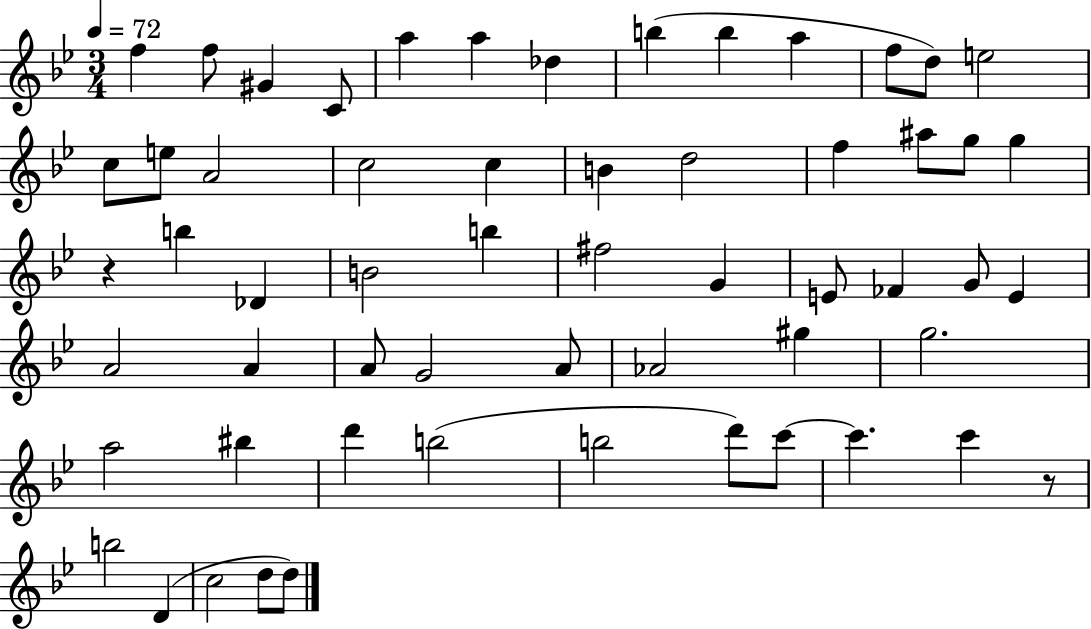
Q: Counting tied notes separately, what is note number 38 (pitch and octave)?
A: G4